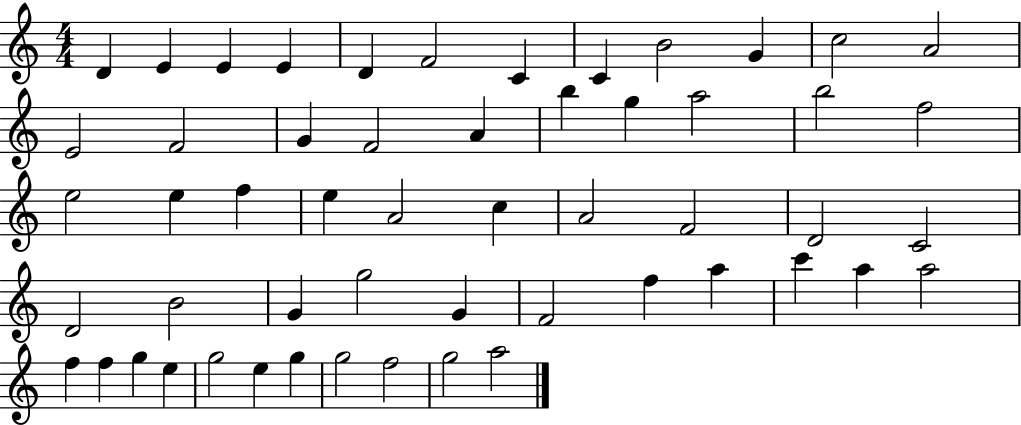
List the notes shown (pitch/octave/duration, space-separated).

D4/q E4/q E4/q E4/q D4/q F4/h C4/q C4/q B4/h G4/q C5/h A4/h E4/h F4/h G4/q F4/h A4/q B5/q G5/q A5/h B5/h F5/h E5/h E5/q F5/q E5/q A4/h C5/q A4/h F4/h D4/h C4/h D4/h B4/h G4/q G5/h G4/q F4/h F5/q A5/q C6/q A5/q A5/h F5/q F5/q G5/q E5/q G5/h E5/q G5/q G5/h F5/h G5/h A5/h